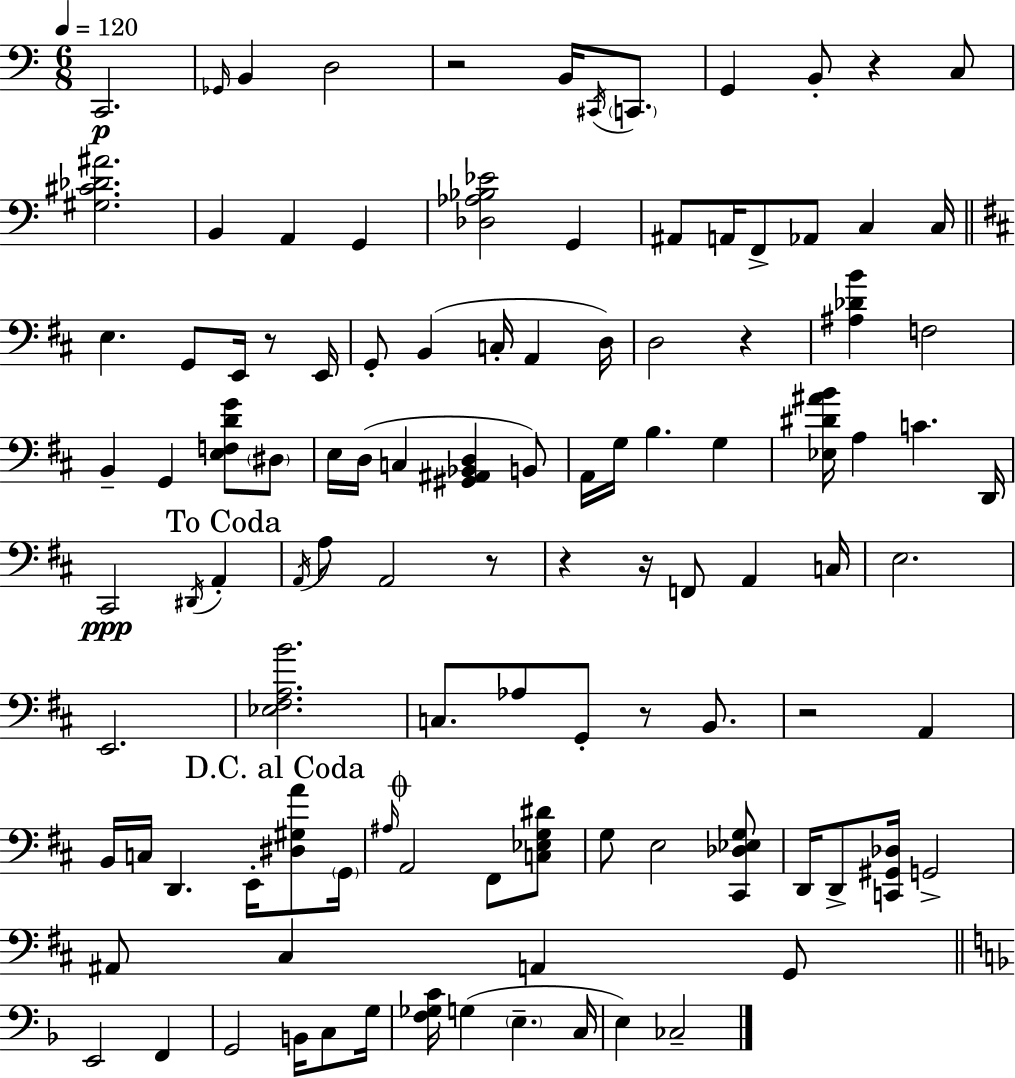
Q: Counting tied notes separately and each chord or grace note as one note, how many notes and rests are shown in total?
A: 110